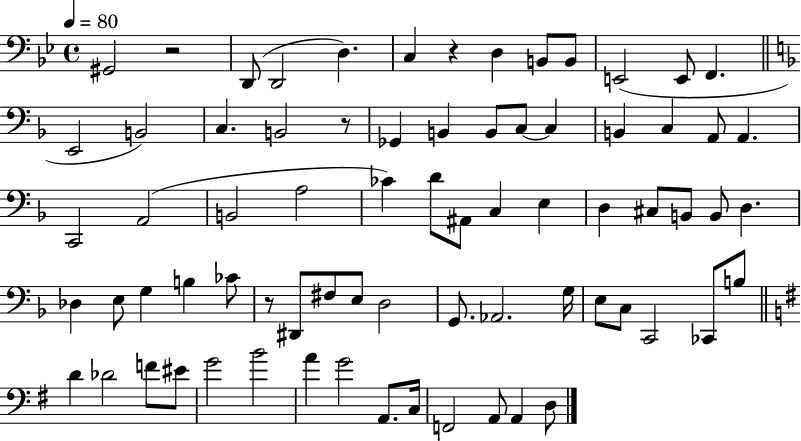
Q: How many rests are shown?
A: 4